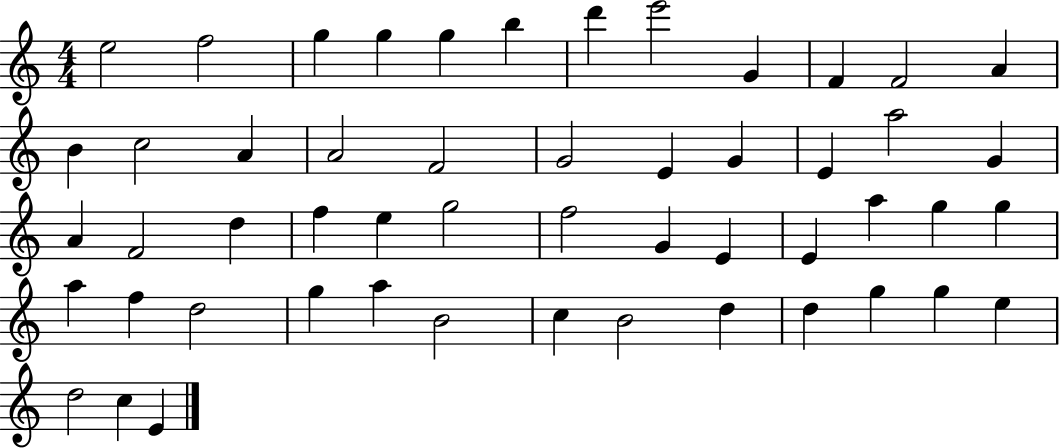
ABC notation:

X:1
T:
M:4/4
L:1/8
K:C
e4 f4 | g2 g2 g2 b2 | d'2 e'4 G2 | F2 F4 A2 |
B2 c4 A2 | A4 F4 | G4 E2 G2 | E2 a4 G2 |
A2 F4 d2 | f2 e2 g4 | f4 G2 E2 | E2 a2 g2 g2 |
a2 f2 d4 | g2 a2 B4 | c2 B4 d2 | d2 g2 g2 e2 |
d4 c2 E2 |]